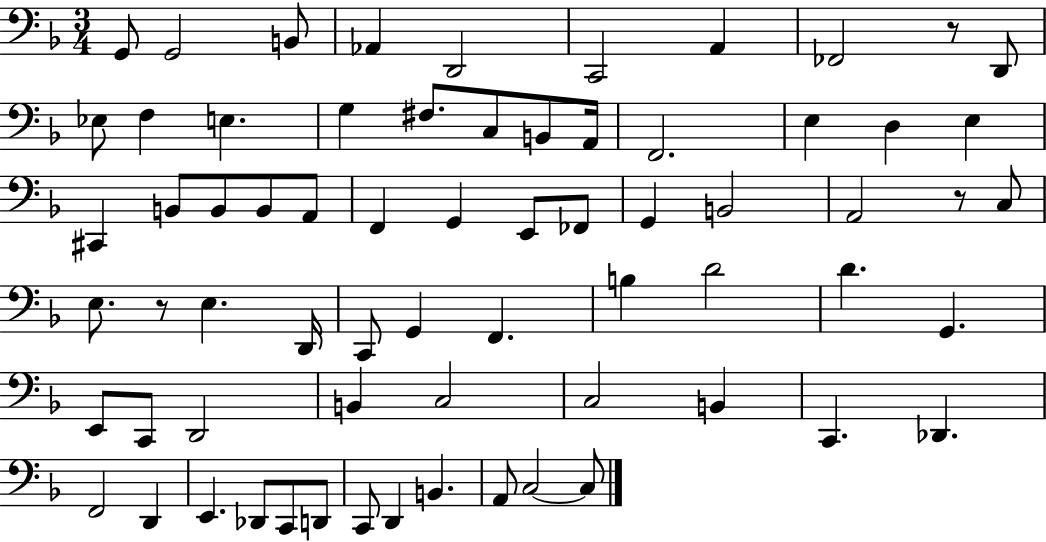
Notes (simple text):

G2/e G2/h B2/e Ab2/q D2/h C2/h A2/q Fb2/h R/e D2/e Eb3/e F3/q E3/q. G3/q F#3/e. C3/e B2/e A2/s F2/h. E3/q D3/q E3/q C#2/q B2/e B2/e B2/e A2/e F2/q G2/q E2/e Fb2/e G2/q B2/h A2/h R/e C3/e E3/e. R/e E3/q. D2/s C2/e G2/q F2/q. B3/q D4/h D4/q. G2/q. E2/e C2/e D2/h B2/q C3/h C3/h B2/q C2/q. Db2/q. F2/h D2/q E2/q. Db2/e C2/e D2/e C2/e D2/q B2/q. A2/e C3/h C3/e